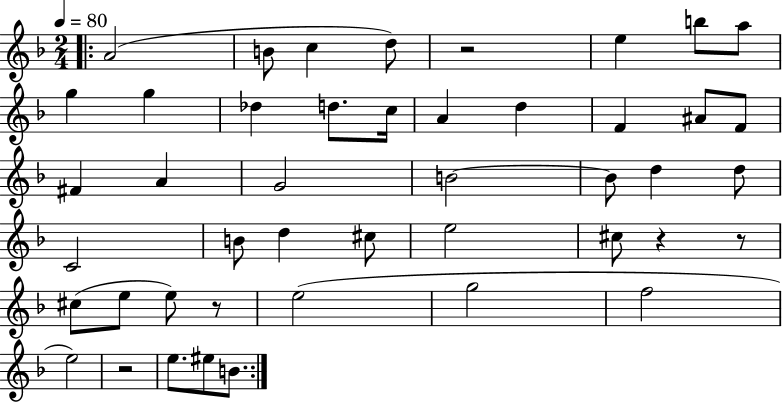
A4/h B4/e C5/q D5/e R/h E5/q B5/e A5/e G5/q G5/q Db5/q D5/e. C5/s A4/q D5/q F4/q A#4/e F4/e F#4/q A4/q G4/h B4/h B4/e D5/q D5/e C4/h B4/e D5/q C#5/e E5/h C#5/e R/q R/e C#5/e E5/e E5/e R/e E5/h G5/h F5/h E5/h R/h E5/e. E#5/e B4/e.